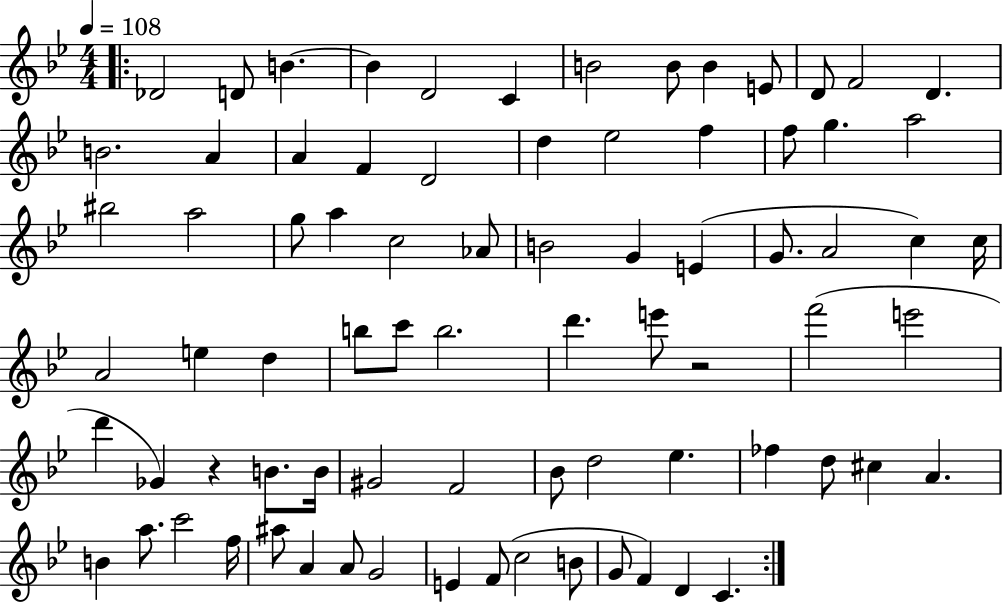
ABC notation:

X:1
T:
M:4/4
L:1/8
Q:1/4=108
K:Bb
|: _D4 =D =B3- | =B2 D4 C2 | =B4 =B =B2 =E | D F4 D3 |
=B6 A2 | A2 F2 D4 | d2 e4 f2 | f g3 a4 |
^b4 a4 | g a2 c4 _A | =B4 G2 (=E2 | G3/2 A4 c2) c/2 |
A4 =e2 d2 | =b c' =b6 | d'3 =e' z4 | (f'4 =e'4 |
d'2 _G2) z2 =B3/2 =B/2 | ^G4 F4 | B d4 e3 | _f2 d ^c2 A3 |
=B2 a3/2 c'4 f/2 | ^a =A2 =A G4 | =E2 (F c4 =B | G F2) D2 C3 :|